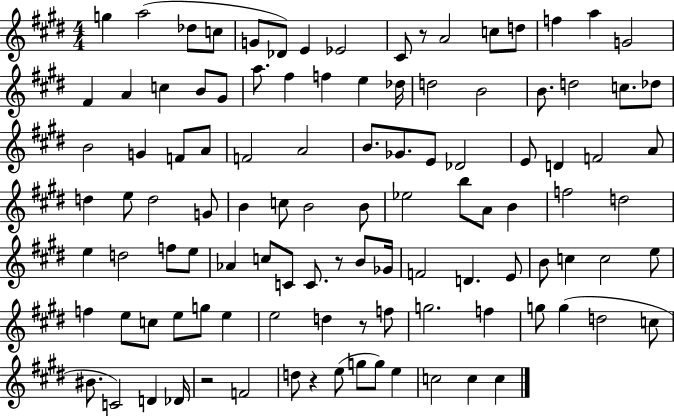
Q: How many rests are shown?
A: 5